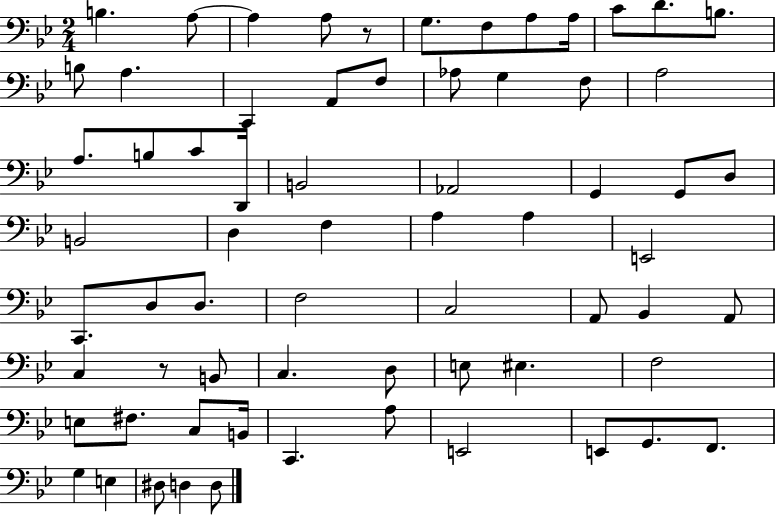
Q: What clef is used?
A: bass